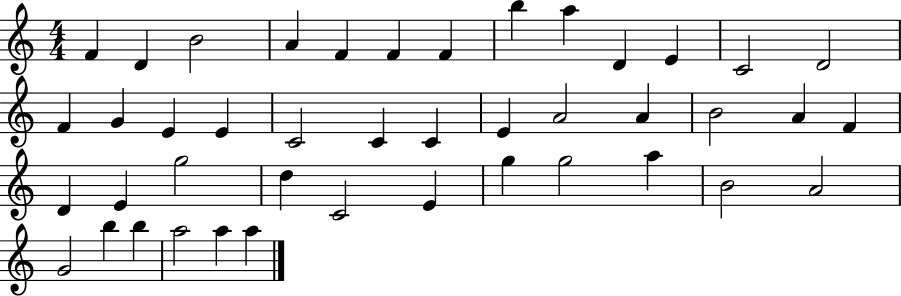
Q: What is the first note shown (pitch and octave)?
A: F4